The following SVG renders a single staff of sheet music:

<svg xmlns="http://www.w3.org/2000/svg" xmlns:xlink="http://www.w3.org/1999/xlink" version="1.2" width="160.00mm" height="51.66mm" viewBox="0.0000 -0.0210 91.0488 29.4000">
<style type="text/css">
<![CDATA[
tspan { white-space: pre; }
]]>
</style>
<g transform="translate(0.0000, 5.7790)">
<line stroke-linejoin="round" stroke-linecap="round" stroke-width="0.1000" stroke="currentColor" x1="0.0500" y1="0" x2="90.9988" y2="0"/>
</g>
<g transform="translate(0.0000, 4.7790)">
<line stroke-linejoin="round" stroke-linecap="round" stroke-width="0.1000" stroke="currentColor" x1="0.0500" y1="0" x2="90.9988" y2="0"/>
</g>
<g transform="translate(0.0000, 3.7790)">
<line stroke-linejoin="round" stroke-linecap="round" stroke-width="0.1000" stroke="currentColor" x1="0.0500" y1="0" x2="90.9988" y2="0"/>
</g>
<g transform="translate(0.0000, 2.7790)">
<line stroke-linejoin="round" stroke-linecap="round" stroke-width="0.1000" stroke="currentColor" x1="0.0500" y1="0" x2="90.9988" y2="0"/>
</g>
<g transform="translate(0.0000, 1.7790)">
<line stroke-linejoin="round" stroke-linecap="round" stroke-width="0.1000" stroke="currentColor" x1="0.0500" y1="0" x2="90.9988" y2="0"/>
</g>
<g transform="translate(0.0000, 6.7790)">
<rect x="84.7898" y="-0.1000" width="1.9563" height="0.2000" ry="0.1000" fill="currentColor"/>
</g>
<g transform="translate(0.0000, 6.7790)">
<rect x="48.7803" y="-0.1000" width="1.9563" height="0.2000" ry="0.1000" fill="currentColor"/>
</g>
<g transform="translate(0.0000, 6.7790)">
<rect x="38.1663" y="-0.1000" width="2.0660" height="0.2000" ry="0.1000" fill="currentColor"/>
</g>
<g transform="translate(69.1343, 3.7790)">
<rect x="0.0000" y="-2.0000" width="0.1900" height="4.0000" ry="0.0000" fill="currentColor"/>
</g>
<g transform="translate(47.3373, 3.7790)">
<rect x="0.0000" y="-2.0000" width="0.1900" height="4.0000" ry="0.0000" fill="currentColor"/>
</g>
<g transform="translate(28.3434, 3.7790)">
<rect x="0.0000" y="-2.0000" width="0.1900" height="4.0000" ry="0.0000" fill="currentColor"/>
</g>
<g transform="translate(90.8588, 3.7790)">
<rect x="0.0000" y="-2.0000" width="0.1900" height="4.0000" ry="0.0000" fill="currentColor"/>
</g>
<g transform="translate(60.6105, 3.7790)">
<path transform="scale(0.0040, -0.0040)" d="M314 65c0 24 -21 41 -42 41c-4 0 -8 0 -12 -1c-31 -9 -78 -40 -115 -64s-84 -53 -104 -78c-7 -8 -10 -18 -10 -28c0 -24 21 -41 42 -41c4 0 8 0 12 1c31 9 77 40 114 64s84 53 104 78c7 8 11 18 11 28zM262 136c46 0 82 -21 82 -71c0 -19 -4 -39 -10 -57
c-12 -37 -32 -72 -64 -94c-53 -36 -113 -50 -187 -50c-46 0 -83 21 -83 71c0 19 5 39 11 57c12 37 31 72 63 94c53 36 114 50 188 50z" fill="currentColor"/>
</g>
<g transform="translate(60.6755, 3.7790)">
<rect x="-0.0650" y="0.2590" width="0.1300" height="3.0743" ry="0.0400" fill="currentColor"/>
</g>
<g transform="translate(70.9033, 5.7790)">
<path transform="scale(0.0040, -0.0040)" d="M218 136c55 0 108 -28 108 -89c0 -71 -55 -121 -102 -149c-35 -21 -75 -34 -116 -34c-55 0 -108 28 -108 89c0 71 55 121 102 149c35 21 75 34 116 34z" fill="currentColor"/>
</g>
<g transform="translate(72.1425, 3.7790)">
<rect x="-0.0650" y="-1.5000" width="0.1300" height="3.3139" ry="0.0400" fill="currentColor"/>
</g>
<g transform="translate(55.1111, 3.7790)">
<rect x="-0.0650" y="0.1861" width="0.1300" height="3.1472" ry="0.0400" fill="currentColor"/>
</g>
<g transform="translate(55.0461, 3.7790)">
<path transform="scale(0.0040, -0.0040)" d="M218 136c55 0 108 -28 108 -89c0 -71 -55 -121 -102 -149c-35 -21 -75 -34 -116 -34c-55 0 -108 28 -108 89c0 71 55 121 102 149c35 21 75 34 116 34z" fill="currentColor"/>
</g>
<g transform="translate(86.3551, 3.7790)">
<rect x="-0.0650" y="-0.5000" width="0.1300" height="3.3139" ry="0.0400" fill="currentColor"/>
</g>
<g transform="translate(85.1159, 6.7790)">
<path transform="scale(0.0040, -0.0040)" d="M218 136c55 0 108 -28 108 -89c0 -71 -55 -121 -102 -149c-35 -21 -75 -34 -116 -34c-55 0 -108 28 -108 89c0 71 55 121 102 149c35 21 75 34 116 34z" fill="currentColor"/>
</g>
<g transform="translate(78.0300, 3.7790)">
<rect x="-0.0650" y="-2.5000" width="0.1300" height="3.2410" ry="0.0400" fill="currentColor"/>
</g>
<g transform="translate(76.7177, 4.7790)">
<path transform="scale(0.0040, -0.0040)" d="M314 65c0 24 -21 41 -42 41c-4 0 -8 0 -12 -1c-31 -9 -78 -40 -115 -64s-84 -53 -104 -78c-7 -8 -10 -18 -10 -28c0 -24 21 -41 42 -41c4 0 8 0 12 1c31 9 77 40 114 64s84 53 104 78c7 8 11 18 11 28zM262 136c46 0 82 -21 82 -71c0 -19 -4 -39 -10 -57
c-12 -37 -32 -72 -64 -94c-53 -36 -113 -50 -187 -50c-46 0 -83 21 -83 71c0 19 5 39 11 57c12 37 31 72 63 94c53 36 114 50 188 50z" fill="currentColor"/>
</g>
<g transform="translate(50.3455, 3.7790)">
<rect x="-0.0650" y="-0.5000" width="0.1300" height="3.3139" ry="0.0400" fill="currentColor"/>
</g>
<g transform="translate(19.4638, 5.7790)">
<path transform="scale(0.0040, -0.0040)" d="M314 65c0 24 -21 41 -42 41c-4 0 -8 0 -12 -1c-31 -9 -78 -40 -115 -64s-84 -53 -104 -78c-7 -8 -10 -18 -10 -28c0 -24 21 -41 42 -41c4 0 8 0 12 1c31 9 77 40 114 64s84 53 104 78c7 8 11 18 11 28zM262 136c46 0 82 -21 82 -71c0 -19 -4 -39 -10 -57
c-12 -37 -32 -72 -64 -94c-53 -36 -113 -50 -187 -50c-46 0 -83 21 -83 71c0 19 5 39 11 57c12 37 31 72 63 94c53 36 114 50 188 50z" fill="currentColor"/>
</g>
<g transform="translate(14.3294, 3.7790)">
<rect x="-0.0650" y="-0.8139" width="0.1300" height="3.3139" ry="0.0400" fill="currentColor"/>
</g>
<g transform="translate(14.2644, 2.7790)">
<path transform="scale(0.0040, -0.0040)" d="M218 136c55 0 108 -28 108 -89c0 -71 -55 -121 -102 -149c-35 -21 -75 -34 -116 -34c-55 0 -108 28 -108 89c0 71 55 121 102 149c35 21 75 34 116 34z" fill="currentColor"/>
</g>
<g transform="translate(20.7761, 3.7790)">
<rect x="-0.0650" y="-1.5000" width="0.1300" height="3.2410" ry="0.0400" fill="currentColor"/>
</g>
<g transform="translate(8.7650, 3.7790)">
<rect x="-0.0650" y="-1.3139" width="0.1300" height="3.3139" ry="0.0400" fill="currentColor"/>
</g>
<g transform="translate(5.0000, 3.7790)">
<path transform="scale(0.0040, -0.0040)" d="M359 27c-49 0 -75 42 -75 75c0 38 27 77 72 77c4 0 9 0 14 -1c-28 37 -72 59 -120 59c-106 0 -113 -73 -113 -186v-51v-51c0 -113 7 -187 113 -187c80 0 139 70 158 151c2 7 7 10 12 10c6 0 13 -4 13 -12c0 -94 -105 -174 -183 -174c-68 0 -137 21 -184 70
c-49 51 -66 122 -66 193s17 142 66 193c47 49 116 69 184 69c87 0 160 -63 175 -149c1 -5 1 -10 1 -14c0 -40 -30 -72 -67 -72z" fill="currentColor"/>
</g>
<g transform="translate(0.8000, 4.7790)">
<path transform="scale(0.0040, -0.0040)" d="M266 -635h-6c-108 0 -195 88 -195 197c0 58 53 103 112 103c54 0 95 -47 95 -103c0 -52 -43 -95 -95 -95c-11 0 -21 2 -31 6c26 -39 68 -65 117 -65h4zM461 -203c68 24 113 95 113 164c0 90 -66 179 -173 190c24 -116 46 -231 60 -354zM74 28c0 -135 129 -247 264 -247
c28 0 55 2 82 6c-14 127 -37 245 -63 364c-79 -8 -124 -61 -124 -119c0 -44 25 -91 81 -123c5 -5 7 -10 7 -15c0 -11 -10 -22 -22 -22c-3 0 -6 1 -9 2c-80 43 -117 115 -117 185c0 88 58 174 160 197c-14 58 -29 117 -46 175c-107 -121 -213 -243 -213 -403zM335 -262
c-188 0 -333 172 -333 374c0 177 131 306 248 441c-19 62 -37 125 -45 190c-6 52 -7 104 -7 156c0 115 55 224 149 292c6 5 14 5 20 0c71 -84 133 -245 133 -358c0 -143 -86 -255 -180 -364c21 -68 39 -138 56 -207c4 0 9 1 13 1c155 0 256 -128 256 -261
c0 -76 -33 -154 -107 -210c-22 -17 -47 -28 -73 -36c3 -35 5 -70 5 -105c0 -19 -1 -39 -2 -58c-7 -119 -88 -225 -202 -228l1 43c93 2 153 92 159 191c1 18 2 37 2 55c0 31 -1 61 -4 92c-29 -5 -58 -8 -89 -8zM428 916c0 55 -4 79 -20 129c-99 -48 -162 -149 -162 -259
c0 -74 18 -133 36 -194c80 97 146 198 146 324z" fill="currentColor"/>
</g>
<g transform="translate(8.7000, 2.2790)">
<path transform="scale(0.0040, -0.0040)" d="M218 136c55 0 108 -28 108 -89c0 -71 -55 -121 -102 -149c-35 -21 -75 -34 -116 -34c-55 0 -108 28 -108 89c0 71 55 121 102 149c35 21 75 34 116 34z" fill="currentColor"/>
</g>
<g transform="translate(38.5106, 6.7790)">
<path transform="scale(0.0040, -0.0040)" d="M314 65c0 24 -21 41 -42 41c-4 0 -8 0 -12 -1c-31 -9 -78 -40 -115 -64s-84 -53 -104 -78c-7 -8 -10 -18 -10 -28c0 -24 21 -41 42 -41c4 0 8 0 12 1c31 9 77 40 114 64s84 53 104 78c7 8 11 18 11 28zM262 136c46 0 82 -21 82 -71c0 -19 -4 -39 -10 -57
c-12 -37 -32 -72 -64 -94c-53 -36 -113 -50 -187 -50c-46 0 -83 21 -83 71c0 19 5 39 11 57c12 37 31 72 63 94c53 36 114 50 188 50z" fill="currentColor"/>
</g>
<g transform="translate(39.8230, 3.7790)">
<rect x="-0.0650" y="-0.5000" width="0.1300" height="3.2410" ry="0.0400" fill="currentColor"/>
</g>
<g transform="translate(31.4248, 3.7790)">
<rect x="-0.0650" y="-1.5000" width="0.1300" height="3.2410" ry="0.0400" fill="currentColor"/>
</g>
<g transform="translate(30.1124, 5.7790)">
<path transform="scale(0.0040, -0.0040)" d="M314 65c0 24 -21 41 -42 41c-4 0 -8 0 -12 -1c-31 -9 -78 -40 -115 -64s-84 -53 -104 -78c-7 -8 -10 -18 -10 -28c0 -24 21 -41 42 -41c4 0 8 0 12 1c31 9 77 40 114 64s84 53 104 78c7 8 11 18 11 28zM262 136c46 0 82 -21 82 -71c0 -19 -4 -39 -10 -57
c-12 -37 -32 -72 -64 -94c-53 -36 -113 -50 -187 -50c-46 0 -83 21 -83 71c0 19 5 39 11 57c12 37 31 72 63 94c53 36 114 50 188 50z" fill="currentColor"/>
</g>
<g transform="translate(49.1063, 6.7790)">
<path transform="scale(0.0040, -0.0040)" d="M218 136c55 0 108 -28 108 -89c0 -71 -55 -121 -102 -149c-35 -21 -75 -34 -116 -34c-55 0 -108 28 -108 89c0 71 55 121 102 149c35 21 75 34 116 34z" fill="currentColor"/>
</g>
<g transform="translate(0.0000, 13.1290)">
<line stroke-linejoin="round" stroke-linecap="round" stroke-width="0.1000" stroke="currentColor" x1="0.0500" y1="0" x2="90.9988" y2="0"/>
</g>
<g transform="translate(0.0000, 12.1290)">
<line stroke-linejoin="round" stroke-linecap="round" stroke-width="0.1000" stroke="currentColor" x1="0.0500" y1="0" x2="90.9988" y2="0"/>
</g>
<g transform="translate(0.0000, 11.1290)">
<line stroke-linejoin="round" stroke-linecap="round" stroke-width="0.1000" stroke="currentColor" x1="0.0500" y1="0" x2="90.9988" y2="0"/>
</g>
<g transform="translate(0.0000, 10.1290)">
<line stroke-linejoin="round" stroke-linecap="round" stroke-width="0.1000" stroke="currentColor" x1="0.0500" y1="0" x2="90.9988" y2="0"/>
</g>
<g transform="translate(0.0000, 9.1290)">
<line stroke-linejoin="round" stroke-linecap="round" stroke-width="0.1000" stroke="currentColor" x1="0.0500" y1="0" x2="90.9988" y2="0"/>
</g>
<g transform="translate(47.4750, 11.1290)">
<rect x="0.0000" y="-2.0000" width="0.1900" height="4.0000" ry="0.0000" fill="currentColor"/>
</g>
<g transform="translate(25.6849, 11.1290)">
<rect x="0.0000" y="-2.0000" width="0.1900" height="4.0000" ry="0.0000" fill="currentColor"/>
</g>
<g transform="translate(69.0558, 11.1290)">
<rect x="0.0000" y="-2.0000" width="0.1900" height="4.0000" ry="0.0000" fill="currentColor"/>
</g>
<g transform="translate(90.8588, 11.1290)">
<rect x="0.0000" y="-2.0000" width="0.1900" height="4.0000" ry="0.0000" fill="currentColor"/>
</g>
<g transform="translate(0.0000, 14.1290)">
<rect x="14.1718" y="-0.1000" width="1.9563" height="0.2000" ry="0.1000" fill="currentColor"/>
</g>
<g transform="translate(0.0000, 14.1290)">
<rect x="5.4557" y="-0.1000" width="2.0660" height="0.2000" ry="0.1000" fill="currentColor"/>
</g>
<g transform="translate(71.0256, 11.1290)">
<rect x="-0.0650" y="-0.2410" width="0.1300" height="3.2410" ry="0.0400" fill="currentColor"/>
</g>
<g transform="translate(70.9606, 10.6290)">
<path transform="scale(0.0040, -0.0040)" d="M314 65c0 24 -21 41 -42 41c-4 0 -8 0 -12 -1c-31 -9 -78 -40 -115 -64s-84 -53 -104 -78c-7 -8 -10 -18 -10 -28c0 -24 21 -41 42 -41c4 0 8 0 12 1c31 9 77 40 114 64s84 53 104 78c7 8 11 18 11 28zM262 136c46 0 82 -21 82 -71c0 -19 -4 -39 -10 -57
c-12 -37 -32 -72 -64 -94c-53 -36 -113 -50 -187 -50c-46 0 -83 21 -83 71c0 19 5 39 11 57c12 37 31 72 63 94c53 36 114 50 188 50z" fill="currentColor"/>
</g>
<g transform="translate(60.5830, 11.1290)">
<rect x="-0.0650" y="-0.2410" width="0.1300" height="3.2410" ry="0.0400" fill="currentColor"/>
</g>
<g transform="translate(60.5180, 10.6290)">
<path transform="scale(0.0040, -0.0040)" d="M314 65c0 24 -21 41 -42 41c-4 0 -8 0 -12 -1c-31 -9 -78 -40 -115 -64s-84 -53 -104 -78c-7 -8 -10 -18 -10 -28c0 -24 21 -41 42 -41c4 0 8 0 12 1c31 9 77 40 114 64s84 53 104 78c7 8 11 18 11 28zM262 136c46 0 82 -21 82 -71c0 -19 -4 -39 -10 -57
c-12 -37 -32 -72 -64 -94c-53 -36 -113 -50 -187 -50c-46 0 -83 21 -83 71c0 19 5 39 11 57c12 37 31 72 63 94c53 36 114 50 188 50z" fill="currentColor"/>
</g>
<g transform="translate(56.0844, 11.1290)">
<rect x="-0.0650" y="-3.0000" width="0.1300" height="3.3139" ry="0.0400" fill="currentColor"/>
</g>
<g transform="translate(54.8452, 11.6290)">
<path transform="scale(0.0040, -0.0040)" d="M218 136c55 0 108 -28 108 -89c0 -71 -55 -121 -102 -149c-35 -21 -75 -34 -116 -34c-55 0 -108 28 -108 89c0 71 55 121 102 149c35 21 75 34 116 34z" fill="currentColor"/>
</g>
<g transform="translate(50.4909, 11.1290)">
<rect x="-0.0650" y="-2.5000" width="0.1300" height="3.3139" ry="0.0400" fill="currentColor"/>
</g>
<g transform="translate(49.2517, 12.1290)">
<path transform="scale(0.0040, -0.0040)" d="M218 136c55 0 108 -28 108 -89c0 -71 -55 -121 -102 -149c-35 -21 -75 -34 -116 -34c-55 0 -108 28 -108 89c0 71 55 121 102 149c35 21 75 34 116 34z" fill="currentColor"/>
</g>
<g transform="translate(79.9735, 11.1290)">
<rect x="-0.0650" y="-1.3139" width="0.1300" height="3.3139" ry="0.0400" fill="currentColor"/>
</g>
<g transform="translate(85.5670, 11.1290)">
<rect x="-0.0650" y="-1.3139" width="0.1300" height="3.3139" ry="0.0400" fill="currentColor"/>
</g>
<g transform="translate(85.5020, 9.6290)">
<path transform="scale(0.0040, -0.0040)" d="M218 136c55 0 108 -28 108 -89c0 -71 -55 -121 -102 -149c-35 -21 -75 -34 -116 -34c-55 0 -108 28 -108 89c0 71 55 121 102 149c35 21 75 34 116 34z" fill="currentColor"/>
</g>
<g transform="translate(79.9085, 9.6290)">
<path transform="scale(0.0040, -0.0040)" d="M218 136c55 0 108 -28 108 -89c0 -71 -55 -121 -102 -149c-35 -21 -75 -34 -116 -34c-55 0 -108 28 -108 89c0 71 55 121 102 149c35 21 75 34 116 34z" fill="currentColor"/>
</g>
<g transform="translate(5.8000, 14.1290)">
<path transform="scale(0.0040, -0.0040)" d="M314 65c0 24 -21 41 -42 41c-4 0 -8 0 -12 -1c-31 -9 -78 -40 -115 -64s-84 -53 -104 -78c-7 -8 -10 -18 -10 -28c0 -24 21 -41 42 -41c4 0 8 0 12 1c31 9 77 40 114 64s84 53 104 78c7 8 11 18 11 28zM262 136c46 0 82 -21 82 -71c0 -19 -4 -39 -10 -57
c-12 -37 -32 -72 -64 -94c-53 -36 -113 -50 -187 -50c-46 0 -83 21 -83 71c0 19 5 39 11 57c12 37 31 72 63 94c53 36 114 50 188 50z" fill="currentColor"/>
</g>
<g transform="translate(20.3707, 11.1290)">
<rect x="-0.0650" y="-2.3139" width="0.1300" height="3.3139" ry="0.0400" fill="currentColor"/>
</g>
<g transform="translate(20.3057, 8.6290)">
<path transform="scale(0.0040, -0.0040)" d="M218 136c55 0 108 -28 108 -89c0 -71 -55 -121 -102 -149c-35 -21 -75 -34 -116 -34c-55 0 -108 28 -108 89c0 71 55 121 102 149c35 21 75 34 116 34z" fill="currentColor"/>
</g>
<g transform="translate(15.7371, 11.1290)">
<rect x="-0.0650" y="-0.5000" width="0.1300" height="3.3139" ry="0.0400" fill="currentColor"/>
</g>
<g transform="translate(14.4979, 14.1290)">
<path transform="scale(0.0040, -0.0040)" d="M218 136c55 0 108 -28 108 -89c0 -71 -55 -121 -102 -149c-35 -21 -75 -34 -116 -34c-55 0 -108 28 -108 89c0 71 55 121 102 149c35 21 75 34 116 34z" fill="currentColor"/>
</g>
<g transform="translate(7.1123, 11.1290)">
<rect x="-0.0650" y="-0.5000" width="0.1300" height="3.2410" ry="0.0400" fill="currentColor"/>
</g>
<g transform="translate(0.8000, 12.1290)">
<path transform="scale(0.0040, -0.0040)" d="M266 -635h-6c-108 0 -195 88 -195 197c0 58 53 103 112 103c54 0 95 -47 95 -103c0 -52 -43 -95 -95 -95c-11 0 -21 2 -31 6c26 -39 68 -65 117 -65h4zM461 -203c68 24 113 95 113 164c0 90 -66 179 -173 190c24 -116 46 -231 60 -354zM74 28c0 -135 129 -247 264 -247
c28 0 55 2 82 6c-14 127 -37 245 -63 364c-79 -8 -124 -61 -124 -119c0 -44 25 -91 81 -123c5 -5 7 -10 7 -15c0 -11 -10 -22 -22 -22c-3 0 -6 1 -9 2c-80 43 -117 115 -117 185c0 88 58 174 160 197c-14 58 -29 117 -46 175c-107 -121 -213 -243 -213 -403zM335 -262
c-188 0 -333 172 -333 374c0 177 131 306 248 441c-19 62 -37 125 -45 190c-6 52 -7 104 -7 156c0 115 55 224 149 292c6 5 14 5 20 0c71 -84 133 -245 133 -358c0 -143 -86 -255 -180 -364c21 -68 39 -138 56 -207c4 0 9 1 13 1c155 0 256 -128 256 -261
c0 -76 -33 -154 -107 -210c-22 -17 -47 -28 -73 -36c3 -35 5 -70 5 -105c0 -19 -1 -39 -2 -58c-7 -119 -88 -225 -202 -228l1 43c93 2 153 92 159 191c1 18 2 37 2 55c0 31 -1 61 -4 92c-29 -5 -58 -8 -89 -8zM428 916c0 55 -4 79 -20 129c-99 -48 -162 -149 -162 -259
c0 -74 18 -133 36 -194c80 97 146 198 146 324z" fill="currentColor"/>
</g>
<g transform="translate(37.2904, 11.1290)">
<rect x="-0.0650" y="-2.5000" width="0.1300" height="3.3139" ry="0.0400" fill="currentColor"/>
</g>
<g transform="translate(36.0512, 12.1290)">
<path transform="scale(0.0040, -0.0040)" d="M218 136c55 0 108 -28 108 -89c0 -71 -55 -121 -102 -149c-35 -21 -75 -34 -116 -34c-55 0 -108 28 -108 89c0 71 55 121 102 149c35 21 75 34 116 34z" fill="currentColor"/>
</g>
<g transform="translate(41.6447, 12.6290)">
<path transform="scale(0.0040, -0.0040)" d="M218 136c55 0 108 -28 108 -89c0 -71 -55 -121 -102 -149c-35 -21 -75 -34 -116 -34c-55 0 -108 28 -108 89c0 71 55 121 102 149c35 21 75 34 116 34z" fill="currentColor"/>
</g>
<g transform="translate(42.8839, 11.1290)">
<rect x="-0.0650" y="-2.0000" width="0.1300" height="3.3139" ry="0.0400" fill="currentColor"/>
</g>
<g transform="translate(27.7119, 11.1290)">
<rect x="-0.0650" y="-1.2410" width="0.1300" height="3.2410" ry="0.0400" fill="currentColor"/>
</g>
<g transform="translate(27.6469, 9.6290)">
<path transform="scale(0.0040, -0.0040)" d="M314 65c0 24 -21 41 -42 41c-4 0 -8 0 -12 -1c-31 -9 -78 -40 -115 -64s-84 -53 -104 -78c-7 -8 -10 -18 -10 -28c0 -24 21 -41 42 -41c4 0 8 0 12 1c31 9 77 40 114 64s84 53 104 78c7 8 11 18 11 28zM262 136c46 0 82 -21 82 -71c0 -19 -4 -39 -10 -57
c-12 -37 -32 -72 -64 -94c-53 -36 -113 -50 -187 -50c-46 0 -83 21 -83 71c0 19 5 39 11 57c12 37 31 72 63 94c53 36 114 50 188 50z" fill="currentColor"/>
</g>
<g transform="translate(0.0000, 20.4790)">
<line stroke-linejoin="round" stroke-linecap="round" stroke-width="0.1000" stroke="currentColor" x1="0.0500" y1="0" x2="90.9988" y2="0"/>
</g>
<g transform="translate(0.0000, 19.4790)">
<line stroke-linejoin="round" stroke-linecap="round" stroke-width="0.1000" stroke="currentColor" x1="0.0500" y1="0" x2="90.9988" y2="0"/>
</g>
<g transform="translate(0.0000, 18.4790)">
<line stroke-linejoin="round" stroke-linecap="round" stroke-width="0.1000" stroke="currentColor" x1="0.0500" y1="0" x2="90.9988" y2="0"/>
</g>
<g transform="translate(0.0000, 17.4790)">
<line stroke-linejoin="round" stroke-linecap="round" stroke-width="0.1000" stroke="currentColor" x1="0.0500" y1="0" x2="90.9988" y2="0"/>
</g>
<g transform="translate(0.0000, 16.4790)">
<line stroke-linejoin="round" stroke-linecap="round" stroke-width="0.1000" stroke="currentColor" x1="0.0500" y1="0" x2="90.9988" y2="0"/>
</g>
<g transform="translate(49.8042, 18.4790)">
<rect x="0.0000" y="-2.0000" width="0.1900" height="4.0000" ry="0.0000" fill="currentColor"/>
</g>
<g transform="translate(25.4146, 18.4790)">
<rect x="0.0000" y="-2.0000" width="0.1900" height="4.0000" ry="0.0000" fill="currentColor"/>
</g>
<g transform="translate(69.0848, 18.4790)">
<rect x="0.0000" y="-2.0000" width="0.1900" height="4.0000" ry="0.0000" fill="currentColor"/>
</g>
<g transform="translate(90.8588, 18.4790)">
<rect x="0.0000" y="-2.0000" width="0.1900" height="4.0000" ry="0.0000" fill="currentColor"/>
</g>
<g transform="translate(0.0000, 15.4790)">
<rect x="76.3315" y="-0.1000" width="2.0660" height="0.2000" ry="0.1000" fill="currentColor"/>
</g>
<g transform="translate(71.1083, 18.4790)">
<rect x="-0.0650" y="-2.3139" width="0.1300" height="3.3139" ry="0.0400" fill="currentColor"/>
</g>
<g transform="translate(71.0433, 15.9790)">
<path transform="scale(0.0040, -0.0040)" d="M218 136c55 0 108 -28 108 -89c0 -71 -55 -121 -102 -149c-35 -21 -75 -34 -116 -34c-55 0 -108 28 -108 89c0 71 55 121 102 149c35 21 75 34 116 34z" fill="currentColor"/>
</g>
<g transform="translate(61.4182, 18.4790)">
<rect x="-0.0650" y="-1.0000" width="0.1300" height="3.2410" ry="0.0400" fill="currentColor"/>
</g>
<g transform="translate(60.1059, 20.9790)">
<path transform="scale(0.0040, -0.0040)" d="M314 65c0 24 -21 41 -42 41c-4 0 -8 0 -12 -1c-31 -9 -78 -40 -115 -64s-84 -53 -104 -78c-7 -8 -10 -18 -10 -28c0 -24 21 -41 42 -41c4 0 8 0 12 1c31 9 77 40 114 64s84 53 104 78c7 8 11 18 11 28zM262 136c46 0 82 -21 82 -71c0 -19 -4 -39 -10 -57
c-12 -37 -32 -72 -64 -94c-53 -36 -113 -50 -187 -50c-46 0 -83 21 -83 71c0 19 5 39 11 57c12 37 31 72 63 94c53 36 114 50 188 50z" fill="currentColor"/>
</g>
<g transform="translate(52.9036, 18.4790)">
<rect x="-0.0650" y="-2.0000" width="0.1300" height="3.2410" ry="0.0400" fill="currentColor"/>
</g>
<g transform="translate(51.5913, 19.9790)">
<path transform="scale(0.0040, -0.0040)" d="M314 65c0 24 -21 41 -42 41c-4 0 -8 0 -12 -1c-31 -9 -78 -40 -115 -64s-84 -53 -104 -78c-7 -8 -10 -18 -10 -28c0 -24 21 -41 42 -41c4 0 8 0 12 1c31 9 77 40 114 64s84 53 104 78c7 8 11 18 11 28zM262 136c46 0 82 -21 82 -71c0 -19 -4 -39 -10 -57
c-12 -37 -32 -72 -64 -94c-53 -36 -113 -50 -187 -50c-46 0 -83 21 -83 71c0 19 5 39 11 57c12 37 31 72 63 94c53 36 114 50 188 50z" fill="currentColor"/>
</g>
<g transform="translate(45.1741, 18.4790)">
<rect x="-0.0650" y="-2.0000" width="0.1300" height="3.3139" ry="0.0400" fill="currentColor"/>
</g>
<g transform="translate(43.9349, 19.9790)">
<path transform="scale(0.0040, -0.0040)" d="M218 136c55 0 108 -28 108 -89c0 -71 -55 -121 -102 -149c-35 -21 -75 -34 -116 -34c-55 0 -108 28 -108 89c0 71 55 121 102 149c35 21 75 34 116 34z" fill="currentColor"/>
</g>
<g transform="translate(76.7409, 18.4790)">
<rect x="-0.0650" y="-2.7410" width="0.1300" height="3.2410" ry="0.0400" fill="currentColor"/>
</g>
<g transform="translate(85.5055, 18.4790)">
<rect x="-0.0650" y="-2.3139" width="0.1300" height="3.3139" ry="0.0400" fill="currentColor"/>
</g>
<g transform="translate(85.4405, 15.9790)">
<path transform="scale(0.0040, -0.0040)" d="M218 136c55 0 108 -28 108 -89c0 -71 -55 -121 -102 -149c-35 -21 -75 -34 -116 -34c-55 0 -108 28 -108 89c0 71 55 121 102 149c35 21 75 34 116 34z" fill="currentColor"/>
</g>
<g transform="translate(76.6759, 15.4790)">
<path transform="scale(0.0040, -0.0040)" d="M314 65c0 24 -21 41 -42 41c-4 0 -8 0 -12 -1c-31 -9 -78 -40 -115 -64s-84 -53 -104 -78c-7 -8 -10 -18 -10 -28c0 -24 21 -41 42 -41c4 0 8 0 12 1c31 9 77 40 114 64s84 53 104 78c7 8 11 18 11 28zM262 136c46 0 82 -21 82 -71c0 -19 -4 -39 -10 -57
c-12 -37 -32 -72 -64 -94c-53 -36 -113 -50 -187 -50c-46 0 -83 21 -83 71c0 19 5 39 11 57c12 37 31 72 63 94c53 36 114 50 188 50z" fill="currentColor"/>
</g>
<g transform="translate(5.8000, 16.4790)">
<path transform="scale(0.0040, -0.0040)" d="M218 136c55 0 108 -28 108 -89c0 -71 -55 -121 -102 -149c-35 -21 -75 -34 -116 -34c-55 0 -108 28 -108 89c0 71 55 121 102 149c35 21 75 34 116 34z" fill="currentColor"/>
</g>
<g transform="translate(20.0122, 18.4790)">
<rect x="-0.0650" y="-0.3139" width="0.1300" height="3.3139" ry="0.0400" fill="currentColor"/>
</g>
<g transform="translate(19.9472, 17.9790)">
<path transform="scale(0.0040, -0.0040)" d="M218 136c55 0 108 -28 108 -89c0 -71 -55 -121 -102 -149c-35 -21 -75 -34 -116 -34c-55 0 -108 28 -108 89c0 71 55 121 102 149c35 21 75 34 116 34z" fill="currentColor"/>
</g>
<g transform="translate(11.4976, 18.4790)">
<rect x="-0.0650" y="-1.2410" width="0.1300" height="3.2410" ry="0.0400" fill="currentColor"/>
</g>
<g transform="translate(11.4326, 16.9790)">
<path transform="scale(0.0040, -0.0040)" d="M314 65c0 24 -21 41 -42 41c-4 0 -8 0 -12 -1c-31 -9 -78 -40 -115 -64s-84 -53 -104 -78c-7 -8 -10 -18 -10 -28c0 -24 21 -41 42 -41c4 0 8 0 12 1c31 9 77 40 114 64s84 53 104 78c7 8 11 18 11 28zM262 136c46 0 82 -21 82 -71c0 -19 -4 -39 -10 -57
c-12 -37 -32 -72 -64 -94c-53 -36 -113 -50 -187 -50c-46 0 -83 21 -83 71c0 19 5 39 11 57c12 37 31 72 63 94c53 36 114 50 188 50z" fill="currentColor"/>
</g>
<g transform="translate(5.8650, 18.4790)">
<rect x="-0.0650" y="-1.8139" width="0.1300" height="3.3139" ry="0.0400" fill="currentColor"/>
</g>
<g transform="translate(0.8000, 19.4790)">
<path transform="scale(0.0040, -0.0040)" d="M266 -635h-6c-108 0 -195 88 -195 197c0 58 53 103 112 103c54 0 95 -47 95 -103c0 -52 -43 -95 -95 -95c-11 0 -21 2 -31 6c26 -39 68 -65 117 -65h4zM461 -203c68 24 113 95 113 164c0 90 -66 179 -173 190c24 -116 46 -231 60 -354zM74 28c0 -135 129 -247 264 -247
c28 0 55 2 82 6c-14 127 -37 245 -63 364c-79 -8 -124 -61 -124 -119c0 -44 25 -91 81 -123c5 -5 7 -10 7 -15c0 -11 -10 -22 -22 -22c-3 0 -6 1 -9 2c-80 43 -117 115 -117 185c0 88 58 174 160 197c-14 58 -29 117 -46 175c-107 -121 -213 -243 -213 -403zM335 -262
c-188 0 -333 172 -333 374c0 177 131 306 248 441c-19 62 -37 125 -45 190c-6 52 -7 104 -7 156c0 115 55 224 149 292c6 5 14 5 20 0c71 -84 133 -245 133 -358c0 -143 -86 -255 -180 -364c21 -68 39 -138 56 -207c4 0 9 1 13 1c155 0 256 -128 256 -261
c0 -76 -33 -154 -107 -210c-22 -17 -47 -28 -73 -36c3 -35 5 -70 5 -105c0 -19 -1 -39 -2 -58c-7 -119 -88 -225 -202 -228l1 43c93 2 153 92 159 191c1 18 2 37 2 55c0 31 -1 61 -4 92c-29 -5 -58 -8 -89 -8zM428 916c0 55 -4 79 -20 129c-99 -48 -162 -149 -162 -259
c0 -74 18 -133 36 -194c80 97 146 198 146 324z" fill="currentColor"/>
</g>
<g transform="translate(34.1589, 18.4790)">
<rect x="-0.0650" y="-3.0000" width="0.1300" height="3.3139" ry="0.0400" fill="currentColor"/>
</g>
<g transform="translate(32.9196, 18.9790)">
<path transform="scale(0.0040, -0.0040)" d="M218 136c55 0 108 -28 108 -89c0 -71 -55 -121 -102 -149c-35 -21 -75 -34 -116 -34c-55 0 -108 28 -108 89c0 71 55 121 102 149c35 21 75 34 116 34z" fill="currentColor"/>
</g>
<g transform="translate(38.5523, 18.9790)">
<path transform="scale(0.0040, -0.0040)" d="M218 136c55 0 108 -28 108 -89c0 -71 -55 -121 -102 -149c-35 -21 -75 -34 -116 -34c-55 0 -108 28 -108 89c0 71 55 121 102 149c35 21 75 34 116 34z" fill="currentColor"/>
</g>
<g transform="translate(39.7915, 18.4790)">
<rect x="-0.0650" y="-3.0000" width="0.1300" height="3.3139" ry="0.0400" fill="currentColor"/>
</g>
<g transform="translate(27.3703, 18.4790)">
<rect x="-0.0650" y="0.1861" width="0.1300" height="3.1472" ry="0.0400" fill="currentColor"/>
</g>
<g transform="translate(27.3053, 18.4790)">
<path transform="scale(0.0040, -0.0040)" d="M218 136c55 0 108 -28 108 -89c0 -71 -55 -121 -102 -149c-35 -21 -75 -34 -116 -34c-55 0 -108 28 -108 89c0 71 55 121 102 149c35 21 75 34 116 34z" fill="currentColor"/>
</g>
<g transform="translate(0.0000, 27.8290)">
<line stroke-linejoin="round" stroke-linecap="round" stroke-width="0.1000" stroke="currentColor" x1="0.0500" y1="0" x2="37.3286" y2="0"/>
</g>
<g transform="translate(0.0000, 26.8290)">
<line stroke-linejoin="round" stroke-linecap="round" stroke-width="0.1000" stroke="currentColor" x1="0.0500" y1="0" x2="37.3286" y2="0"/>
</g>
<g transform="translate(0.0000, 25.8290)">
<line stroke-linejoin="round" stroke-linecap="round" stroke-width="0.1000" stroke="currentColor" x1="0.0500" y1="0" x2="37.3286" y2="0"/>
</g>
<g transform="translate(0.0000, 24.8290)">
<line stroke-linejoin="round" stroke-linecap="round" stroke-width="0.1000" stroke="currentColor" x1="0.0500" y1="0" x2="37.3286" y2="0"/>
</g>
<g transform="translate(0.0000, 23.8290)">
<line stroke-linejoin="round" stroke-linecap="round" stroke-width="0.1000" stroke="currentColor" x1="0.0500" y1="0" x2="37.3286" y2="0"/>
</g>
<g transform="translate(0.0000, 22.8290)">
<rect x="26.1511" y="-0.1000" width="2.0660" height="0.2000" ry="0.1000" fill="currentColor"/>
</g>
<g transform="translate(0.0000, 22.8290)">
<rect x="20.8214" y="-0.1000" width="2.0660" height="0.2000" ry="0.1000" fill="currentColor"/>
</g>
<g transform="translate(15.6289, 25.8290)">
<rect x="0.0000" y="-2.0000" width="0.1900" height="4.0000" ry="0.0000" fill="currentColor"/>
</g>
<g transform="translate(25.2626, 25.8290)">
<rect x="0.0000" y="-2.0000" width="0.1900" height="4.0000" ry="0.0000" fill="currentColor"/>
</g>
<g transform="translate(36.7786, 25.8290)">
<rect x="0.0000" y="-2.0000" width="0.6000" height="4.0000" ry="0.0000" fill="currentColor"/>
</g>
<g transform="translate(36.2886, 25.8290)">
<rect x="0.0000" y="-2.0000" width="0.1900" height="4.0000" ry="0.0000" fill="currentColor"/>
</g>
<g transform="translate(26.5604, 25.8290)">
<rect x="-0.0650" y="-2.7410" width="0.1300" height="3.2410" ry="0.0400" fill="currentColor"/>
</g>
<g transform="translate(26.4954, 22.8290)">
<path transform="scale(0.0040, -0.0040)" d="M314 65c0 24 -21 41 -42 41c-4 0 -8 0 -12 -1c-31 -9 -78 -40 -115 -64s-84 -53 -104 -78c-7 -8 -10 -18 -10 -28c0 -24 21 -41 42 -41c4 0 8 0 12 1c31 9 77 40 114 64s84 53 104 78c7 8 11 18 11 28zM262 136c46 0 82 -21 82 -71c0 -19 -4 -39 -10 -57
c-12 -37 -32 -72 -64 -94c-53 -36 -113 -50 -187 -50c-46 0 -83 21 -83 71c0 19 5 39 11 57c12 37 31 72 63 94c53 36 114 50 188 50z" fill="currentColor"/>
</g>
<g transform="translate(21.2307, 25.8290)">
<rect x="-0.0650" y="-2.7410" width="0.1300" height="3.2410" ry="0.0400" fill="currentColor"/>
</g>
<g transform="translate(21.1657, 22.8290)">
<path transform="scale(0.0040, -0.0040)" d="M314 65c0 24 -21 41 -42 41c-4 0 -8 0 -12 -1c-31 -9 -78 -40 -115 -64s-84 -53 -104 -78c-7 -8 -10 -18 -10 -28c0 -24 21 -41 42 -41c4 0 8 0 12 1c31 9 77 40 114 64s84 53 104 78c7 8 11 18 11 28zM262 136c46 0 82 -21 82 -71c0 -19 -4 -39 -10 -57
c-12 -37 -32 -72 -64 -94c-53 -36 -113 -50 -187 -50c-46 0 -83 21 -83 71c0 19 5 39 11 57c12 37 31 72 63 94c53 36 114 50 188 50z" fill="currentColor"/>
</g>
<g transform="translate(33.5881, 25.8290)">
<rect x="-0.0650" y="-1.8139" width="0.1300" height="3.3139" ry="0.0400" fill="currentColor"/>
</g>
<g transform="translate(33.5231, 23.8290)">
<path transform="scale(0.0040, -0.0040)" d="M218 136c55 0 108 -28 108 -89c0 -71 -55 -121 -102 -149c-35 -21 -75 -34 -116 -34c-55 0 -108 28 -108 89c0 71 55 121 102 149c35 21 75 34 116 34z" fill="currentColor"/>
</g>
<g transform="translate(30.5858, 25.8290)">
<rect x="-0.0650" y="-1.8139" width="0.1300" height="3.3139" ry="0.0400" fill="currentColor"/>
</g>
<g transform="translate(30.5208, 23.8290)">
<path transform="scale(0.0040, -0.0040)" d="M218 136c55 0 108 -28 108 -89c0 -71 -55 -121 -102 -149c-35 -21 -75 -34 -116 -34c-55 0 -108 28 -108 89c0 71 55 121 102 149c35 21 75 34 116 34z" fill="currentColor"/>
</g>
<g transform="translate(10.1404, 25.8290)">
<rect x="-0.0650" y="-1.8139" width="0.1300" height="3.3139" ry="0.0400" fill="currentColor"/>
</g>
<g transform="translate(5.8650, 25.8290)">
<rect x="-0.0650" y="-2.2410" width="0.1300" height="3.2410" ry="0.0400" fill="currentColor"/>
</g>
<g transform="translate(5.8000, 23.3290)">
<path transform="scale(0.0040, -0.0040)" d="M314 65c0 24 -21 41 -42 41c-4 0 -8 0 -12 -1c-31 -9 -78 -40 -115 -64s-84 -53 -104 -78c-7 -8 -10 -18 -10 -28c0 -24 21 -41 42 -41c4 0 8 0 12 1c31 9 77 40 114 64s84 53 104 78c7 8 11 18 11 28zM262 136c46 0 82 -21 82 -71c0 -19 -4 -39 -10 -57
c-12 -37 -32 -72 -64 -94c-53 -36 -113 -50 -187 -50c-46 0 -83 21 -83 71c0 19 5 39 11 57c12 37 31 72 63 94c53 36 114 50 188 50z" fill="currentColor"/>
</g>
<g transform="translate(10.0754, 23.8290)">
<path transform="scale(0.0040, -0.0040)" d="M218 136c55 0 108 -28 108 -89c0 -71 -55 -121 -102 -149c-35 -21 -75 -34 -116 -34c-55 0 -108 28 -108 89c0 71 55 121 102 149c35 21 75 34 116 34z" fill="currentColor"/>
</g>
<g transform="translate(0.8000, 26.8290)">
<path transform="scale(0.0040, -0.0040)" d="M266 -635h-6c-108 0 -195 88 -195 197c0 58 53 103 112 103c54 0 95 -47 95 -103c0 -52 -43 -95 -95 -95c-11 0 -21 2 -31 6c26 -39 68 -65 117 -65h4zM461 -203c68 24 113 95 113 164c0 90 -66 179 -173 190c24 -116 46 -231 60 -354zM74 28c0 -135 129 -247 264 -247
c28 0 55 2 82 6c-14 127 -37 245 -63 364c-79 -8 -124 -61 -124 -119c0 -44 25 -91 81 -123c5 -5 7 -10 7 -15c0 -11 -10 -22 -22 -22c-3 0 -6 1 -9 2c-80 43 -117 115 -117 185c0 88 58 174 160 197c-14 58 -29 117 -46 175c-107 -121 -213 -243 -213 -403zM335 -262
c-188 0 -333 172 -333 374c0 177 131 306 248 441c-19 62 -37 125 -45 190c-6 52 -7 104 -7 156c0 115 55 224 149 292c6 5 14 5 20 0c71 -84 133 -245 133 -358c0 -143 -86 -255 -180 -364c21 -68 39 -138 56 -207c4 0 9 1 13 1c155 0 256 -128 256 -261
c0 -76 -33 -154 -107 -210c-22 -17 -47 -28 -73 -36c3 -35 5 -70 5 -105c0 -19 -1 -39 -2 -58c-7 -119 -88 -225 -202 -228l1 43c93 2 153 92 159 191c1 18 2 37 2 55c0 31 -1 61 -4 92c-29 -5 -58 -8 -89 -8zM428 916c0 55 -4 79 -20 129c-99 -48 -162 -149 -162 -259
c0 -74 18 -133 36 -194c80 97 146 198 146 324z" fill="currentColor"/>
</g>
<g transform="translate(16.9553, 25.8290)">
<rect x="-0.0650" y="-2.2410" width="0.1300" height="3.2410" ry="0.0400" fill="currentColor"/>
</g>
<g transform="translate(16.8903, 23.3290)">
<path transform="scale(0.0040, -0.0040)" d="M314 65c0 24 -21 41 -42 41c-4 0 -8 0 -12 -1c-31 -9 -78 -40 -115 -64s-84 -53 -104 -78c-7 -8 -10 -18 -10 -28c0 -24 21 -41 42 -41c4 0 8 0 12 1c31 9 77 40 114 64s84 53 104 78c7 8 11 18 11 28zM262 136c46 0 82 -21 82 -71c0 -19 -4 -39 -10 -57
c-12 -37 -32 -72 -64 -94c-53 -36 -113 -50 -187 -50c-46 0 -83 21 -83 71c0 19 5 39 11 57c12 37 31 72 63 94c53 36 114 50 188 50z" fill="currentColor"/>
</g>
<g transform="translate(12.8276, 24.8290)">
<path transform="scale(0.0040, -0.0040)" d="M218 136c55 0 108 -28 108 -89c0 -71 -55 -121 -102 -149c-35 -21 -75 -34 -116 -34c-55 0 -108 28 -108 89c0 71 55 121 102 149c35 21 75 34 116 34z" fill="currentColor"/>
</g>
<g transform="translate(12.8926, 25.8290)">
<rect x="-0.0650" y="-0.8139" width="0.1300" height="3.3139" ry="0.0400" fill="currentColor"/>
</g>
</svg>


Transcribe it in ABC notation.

X:1
T:
M:C
L:1/8
K:C
e2 d2 E4 | E4 C4 | C2 B2 B4 | E2 G4 C2 |
C4 C2 g2 | e4 G2 F2 | G2 A2 c4 | c4 e2 e2 |
f2 e4 c2 | B2 A2 A2 F2 | F4 D4 | g2 a4 g2 |
g4 f2 d2 | g4 a4 | a4 f2 f2 |]